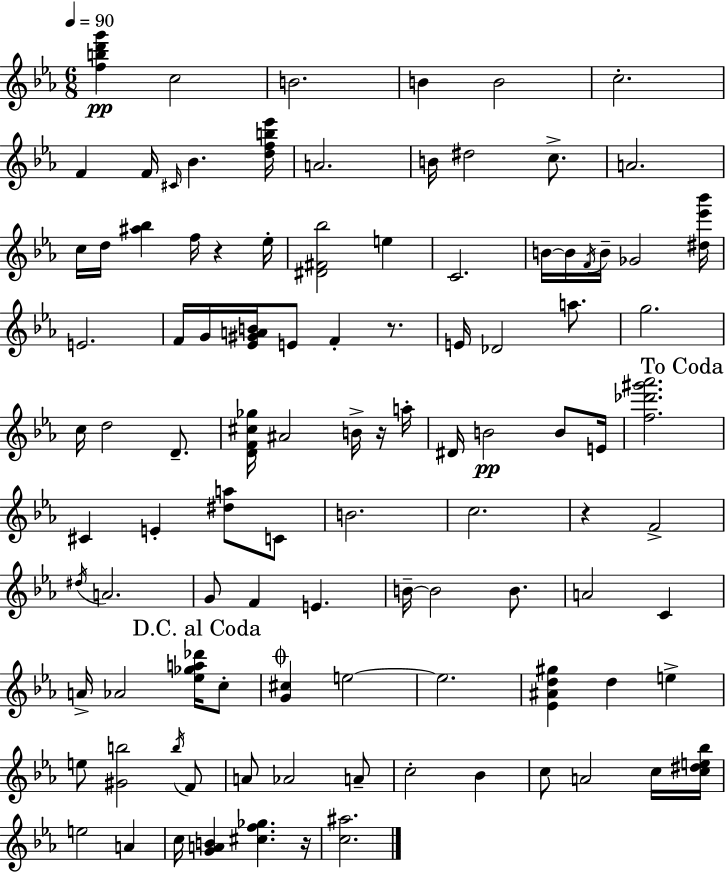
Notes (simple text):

[F5,B5,D6,G6]/q C5/h B4/h. B4/q B4/h C5/h. F4/q F4/s {C#4/s} Bb4/q. [D5,F5,B5,Eb6]/s A4/h. B4/s D#5/h C5/e. A4/h. C5/s D5/s [A#5,Bb5]/q F5/s R/q Eb5/s [D#4,F#4,Bb5]/h E5/q C4/h. B4/s B4/s {F4/s} B4/s Gb4/h [D#5,Eb6,Bb6]/s E4/h. F4/s G4/s [Eb4,G#4,A4,B4]/s E4/e F4/q R/e. E4/s Db4/h A5/e. G5/h. C5/s D5/h D4/e. [D4,F4,C#5,Gb5]/s A#4/h B4/s R/s A5/s D#4/s B4/h B4/e E4/s [F5,Db6,G#6,Ab6]/h. C#4/q E4/q [D#5,A5]/e C4/e B4/h. C5/h. R/q F4/h {D#5/s} A4/h. G4/e F4/q E4/q. B4/s B4/h B4/e. A4/h C4/q A4/s Ab4/h [Eb5,Gb5,A5,Db6]/s C5/e [G4,C#5]/q E5/h E5/h. [Eb4,A#4,D5,G#5]/q D5/q E5/q E5/e [G#4,B5]/h {B5/s} F4/e A4/e Ab4/h A4/e C5/h Bb4/q C5/e A4/h C5/s [C5,D#5,E5,Bb5]/s E5/h A4/q C5/s [G4,A4,B4]/q [C#5,F5,Gb5]/q. R/s [C5,A#5]/h.